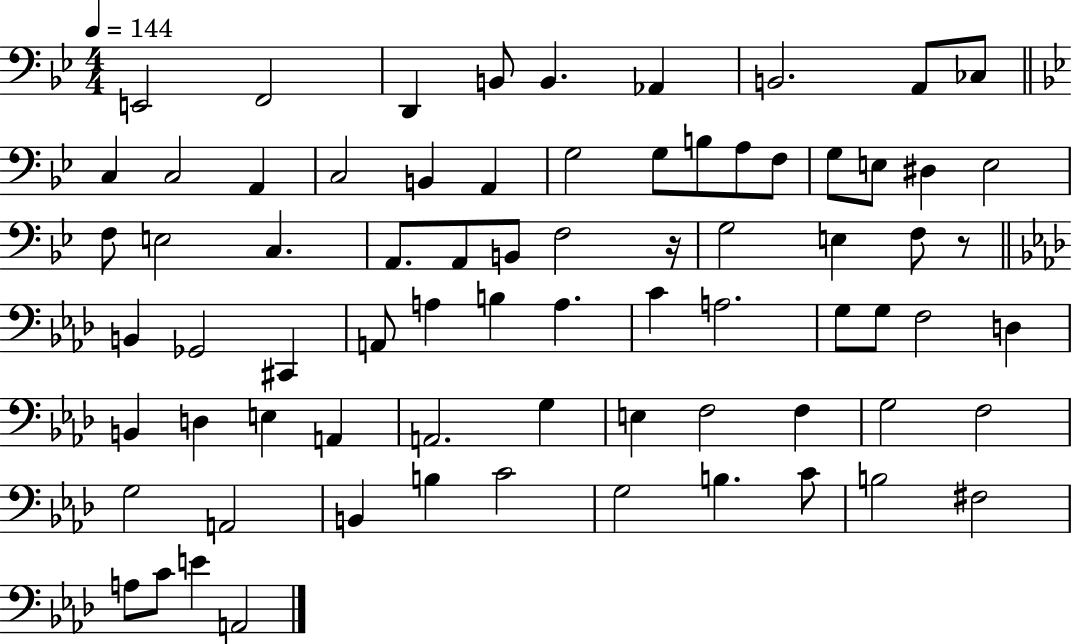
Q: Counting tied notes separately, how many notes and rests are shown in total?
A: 74